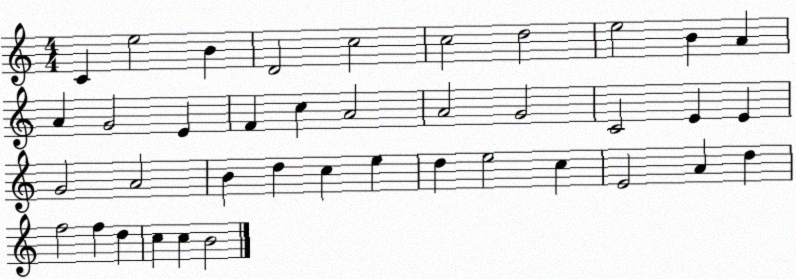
X:1
T:
M:4/4
L:1/8
K:C
C2 e4 B2 | D4 c4 | c4 d4 | e4 B2 A2 |
A2 G4 E2 | F2 c2 A4 | A4 G4 | C4 E2 E2 |
G4 A4 | B2 d2 c2 e2 | d2 e4 c2 | E4 A2 d2 |
f4 f2 d2 | c2 c2 B4 |]